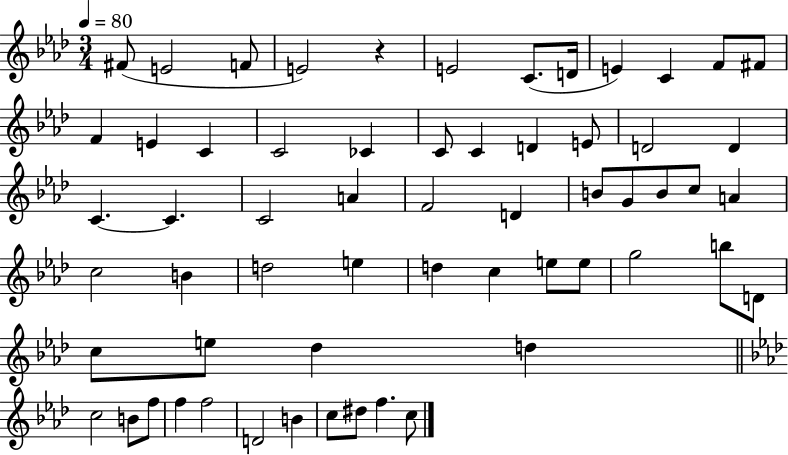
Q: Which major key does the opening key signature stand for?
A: Ab major